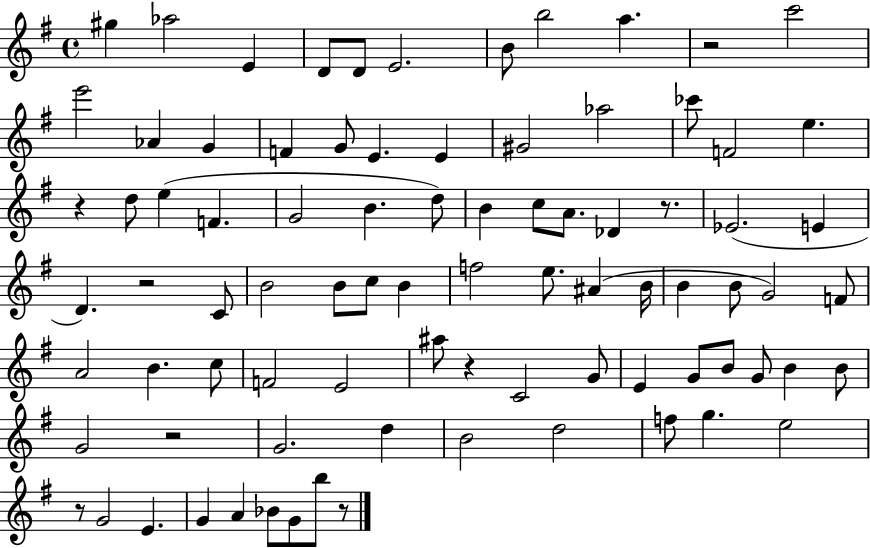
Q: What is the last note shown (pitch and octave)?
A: B5